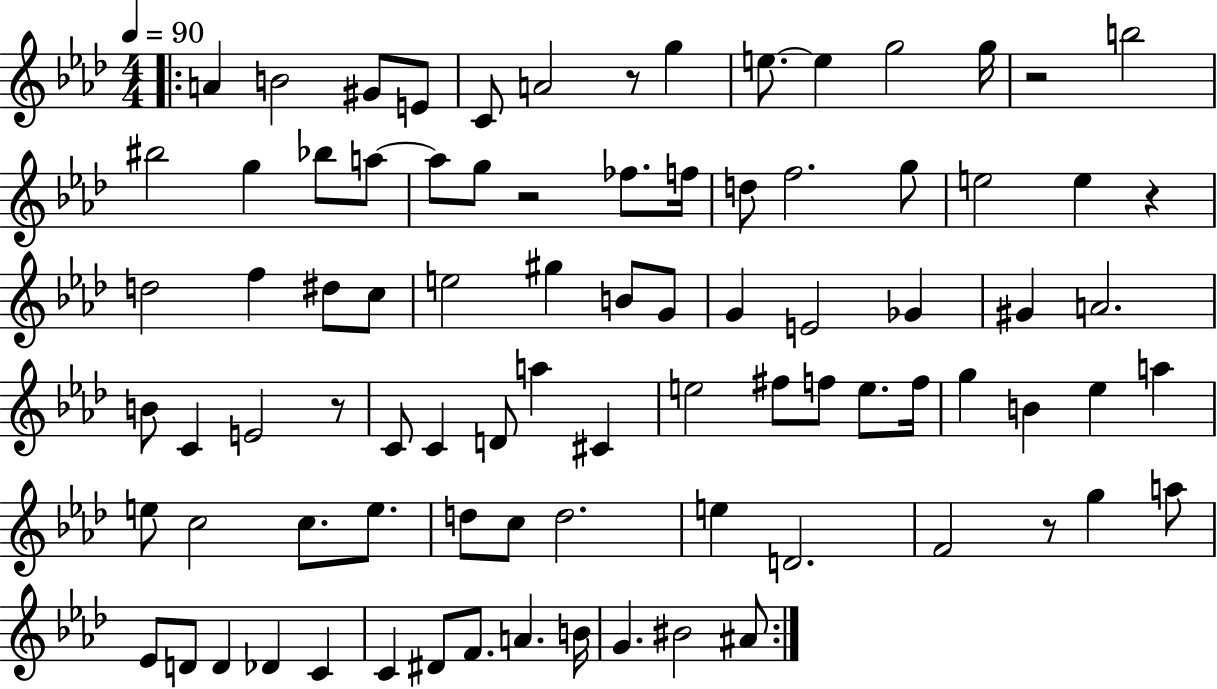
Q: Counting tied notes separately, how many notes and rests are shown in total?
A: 86